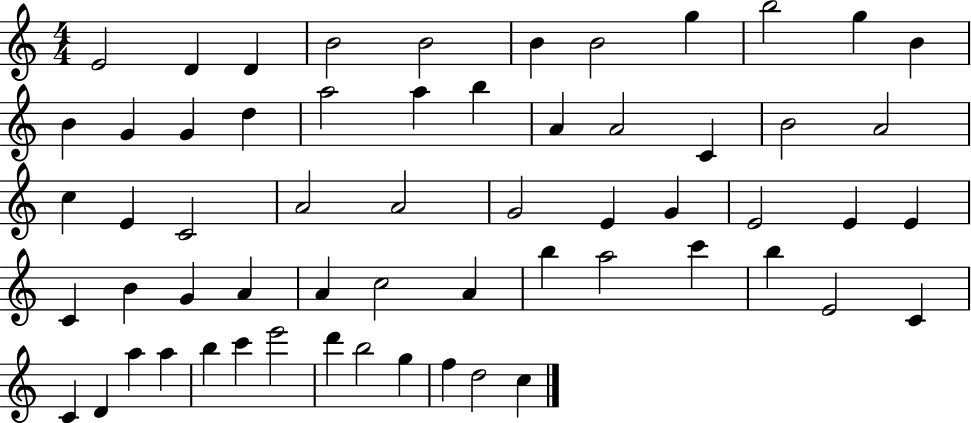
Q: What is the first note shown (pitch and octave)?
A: E4